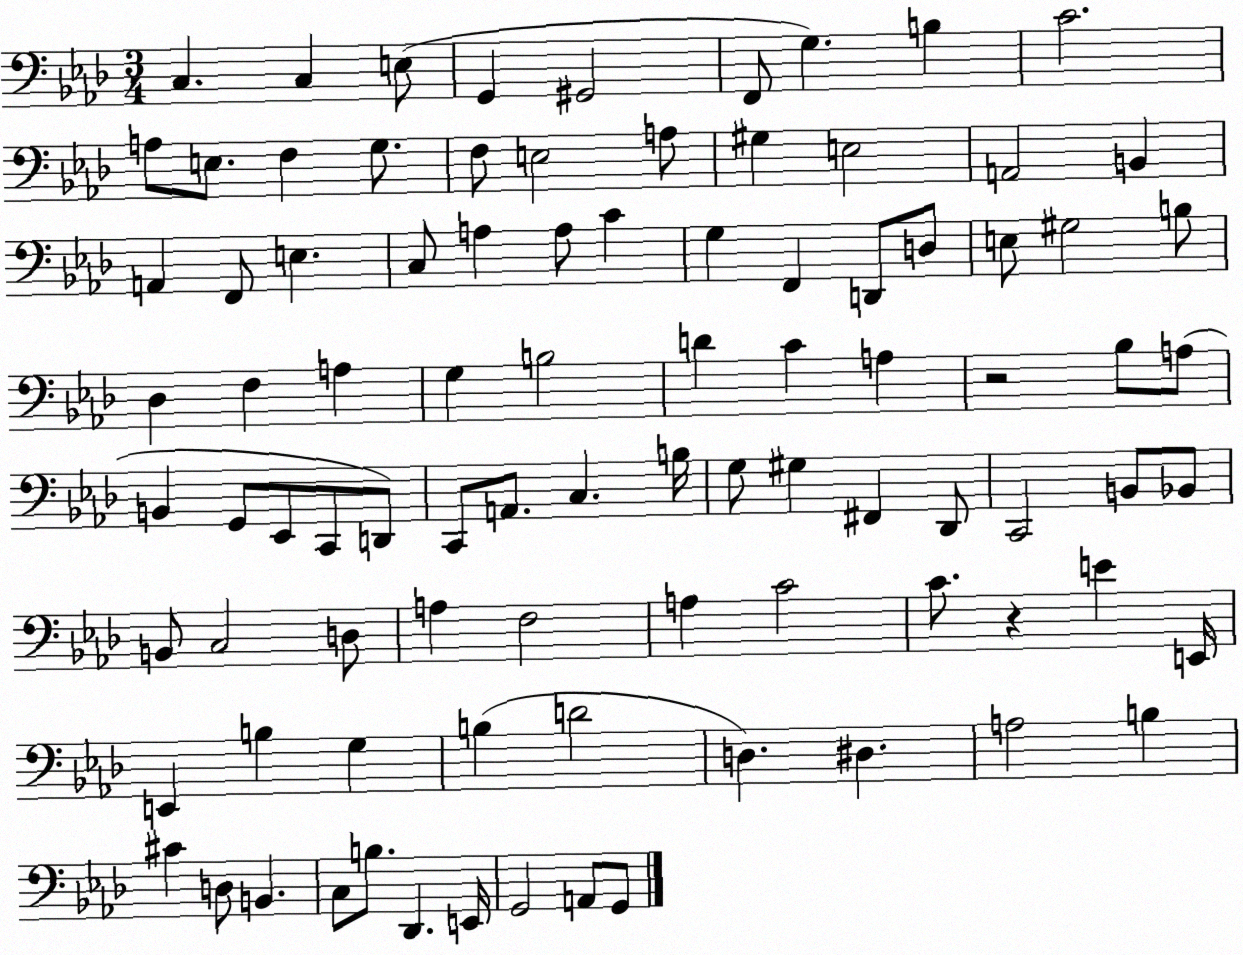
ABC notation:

X:1
T:
M:3/4
L:1/8
K:Ab clef=bass
C,3 C,2 (=E, | G,,2 ^G,,4 | F,, G,3) =B,2 | C6 |
=A, =E,3/2 F,2 G,3/2 | F, =E,4 =A, | ^G,2 =E,4 | =A,,4 =B,,2 |
=A,,2 F,, =E,3 | C, =A,2 =A, C2 | G,2 F,,2 =D,, =D, | =E, ^G,4 =B, |
D,2 F,2 =A,2 | G,2 =B,4 | =D2 C2 =A,2 | z4 B, (=A, |
=B,,2 G,, E,, C,, =D,,) | C,, =A,,3/2 C,3 =B,/2 | G, ^G,2 ^F,,2 D,, | C,,4 =B,, _B,, |
=B,, C,4 =D, | =A,2 F,4 | =A,2 C4 | C3/2 z2 =E2 =E,,/2 |
=E,,2 =B,2 G,2 | (=B,2 =D4 | =D,3) ^D,3 | =A,4 =B,2 |
^C2 =D, =B,,3 | C, =B,3/2 D,,3 =E,,/2 | G,,4 =A,, G,, |]